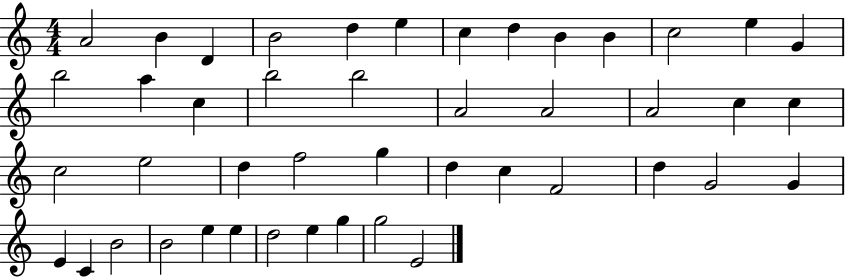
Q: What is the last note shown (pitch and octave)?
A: E4